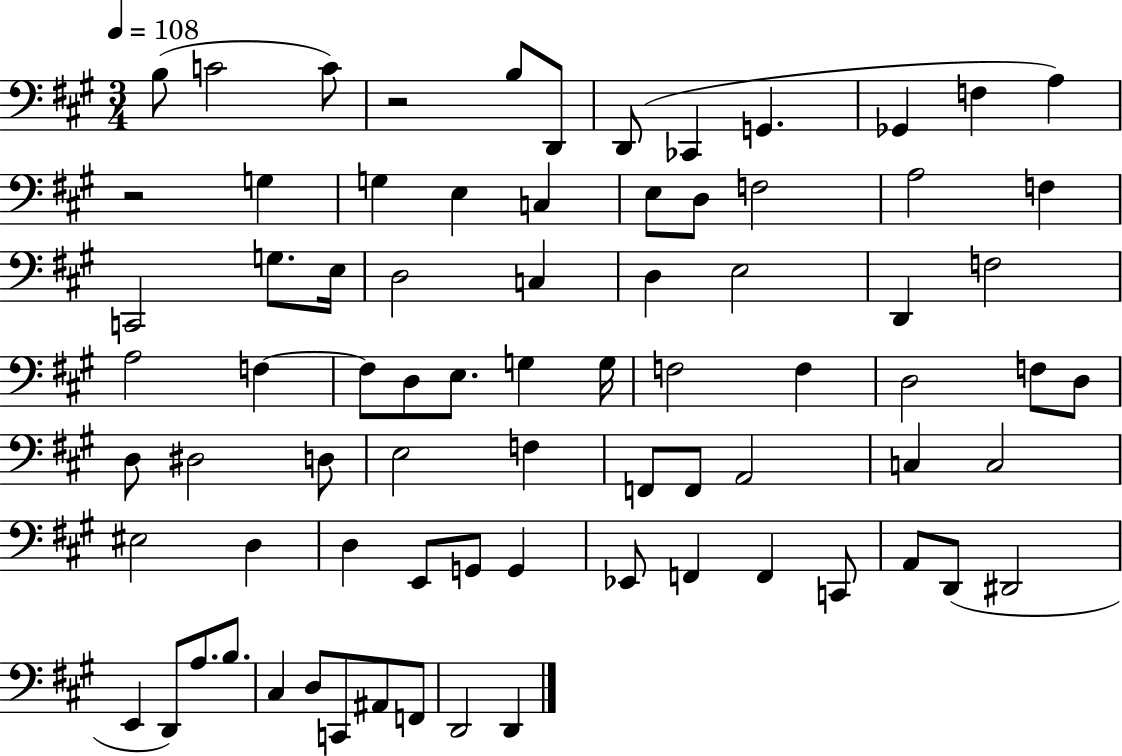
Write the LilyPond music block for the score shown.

{
  \clef bass
  \numericTimeSignature
  \time 3/4
  \key a \major
  \tempo 4 = 108
  b8( c'2 c'8) | r2 b8 d,8 | d,8( ces,4 g,4. | ges,4 f4 a4) | \break r2 g4 | g4 e4 c4 | e8 d8 f2 | a2 f4 | \break c,2 g8. e16 | d2 c4 | d4 e2 | d,4 f2 | \break a2 f4~ | f8 d8 e8. g4 g16 | f2 f4 | d2 f8 d8 | \break d8 dis2 d8 | e2 f4 | f,8 f,8 a,2 | c4 c2 | \break eis2 d4 | d4 e,8 g,8 g,4 | ees,8 f,4 f,4 c,8 | a,8 d,8( dis,2 | \break e,4 d,8) a8. b8. | cis4 d8 c,8 ais,8 f,8 | d,2 d,4 | \bar "|."
}